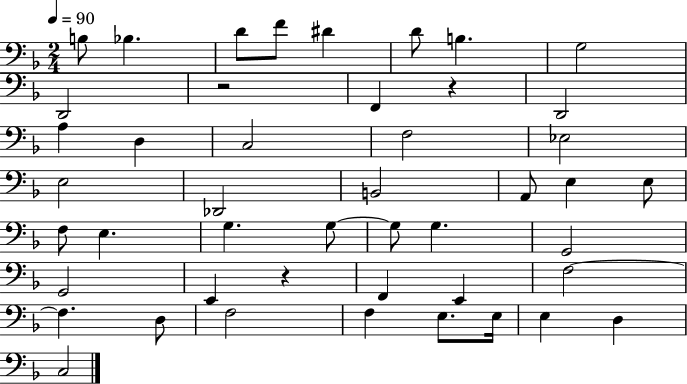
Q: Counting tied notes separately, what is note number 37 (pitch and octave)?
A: F3